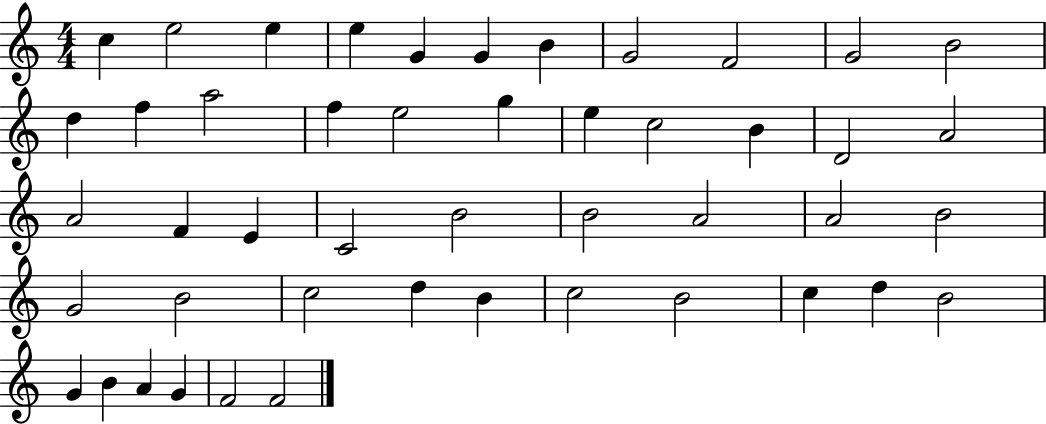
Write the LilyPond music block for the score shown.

{
  \clef treble
  \numericTimeSignature
  \time 4/4
  \key c \major
  c''4 e''2 e''4 | e''4 g'4 g'4 b'4 | g'2 f'2 | g'2 b'2 | \break d''4 f''4 a''2 | f''4 e''2 g''4 | e''4 c''2 b'4 | d'2 a'2 | \break a'2 f'4 e'4 | c'2 b'2 | b'2 a'2 | a'2 b'2 | \break g'2 b'2 | c''2 d''4 b'4 | c''2 b'2 | c''4 d''4 b'2 | \break g'4 b'4 a'4 g'4 | f'2 f'2 | \bar "|."
}